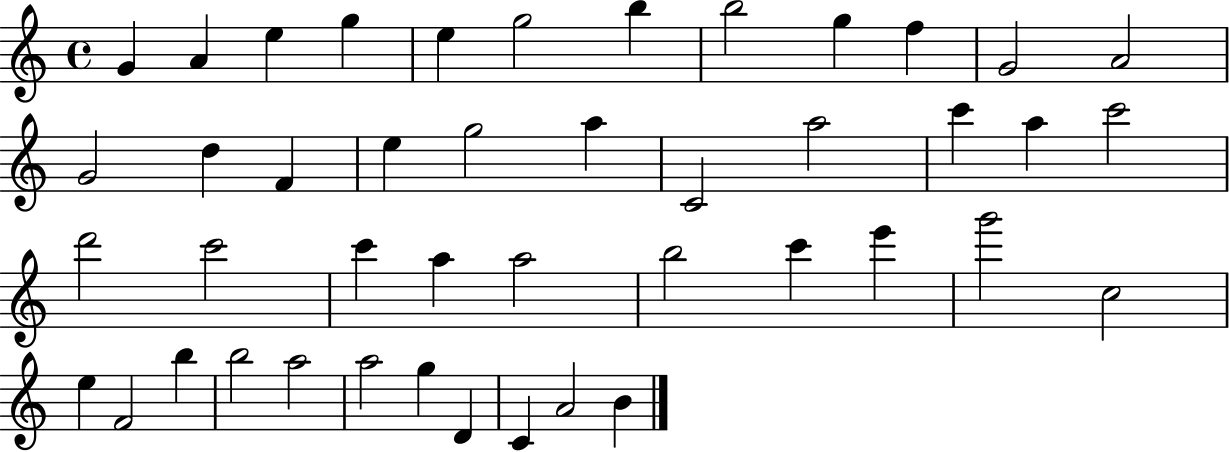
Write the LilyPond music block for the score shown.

{
  \clef treble
  \time 4/4
  \defaultTimeSignature
  \key c \major
  g'4 a'4 e''4 g''4 | e''4 g''2 b''4 | b''2 g''4 f''4 | g'2 a'2 | \break g'2 d''4 f'4 | e''4 g''2 a''4 | c'2 a''2 | c'''4 a''4 c'''2 | \break d'''2 c'''2 | c'''4 a''4 a''2 | b''2 c'''4 e'''4 | g'''2 c''2 | \break e''4 f'2 b''4 | b''2 a''2 | a''2 g''4 d'4 | c'4 a'2 b'4 | \break \bar "|."
}